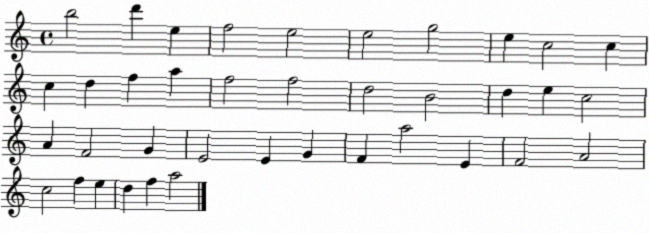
X:1
T:
M:C
L:1/8
K:C
b4 d'2 e2 | f4 e4 | e4 g4 | e2 c4 c2 |
c2 d2 f2 a2 | f4 f4 | d4 B4 | d2 e2 c4 |
A2 F4 G2 | E4 E2 G2 | F2 a4 E2 | F4 A4 |
c4 f2 e2 | d2 f2 a4 |]